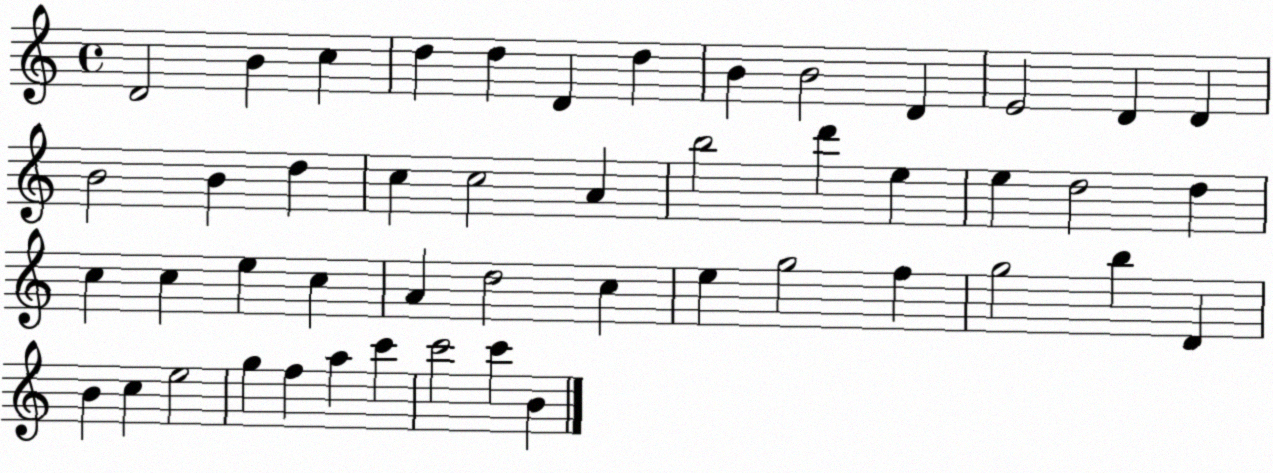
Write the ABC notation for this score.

X:1
T:
M:C
L:1/8
K:C
D4 B2 c2 | d2 d2 D2 d2 | B2 B4 D2 | E4 D2 D2 |
B4 B2 d2 | c2 c4 A2 | b4 d'2 e2 | e2 d4 d2 |
c2 c2 e2 c2 | A2 d4 c2 | e2 g4 f2 | g4 b2 D2 |
B2 c2 e4 | g2 f2 a2 c'2 | c'4 c'2 B2 |]